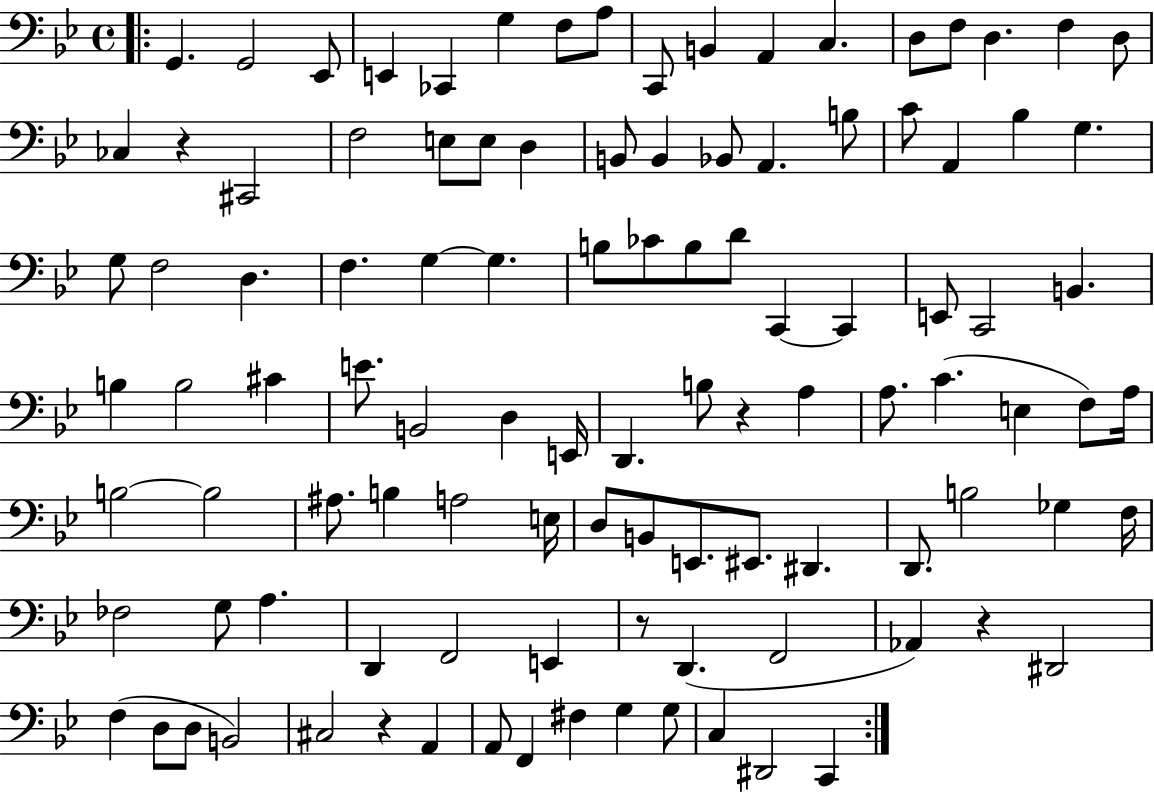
G2/q. G2/h Eb2/e E2/q Cb2/q G3/q F3/e A3/e C2/e B2/q A2/q C3/q. D3/e F3/e D3/q. F3/q D3/e Cb3/q R/q C#2/h F3/h E3/e E3/e D3/q B2/e B2/q Bb2/e A2/q. B3/e C4/e A2/q Bb3/q G3/q. G3/e F3/h D3/q. F3/q. G3/q G3/q. B3/e Cb4/e B3/e D4/e C2/q C2/q E2/e C2/h B2/q. B3/q B3/h C#4/q E4/e. B2/h D3/q E2/s D2/q. B3/e R/q A3/q A3/e. C4/q. E3/q F3/e A3/s B3/h B3/h A#3/e. B3/q A3/h E3/s D3/e B2/e E2/e. E#2/e. D#2/q. D2/e. B3/h Gb3/q F3/s Fb3/h G3/e A3/q. D2/q F2/h E2/q R/e D2/q. F2/h Ab2/q R/q D#2/h F3/q D3/e D3/e B2/h C#3/h R/q A2/q A2/e F2/q F#3/q G3/q G3/e C3/q D#2/h C2/q